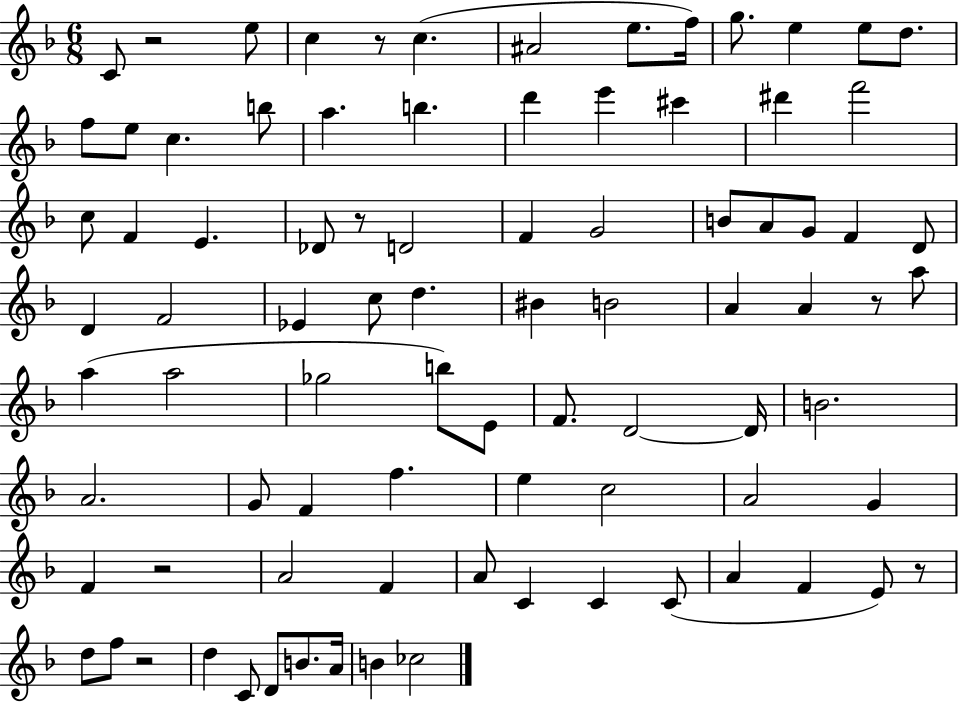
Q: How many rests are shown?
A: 7